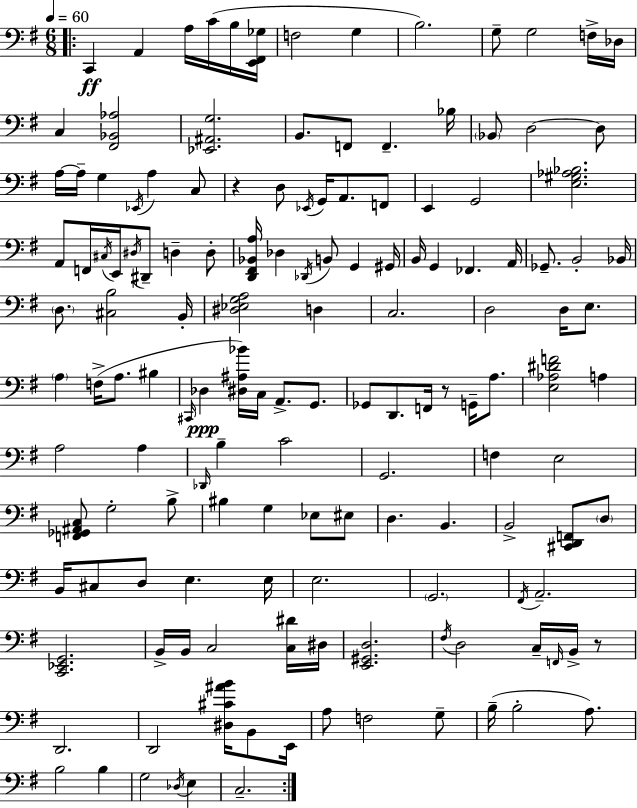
C2/q A2/q A3/s C4/s B3/s [E2,F#2,Gb3]/s F3/h G3/q B3/h. G3/e G3/h F3/s Db3/s C3/q [F#2,Bb2,Ab3]/h [Eb2,A#2,G3]/h. B2/e. F2/e F2/q. Bb3/s Bb2/e D3/h D3/e A3/s A3/s G3/q {Eb2/s} A3/q C3/e R/q D3/e {Eb2/s} G2/s A2/e. F2/e E2/q G2/h [E3,G#3,Ab3,Bb3]/h. A2/e F2/s {C#3/s} E2/s {D#3/s} D#2/e D3/q D3/e [D2,F#2,Bb2,A3]/s Db3/q {Db2/s} B2/e G2/q G#2/s B2/s G2/q Fb2/q. A2/s Gb2/e. B2/h Bb2/s D3/e. [C#3,B3]/h B2/s [D#3,Eb3,G3,A3]/h D3/q C3/h. D3/h D3/s E3/e. A3/q F3/s A3/e. B#3/q {C#2/s} Db3/q [D#3,A#3,Bb4]/s C3/s A2/e. G2/e. Gb2/e D2/e. F2/s R/e G2/s A3/e. [E3,Ab3,D#4,F4]/h A3/q A3/h A3/q {Db2/s} B3/q C4/h G2/h. F3/q E3/h [F2,Gb2,A#2,C3]/e G3/h B3/e B#3/q G3/q Eb3/e E#3/e D3/q. B2/q. B2/h [C#2,D2,F2]/e D3/e B2/s C#3/e D3/e E3/q. E3/s E3/h. G2/h. {F#2/s} A2/h. [C2,Eb2,G2]/h. B2/s B2/s C3/h [C3,D#4]/s D#3/s [E2,G#2,D3]/h. {F#3/s} D3/h C3/s {F2/s} B2/s R/e D2/h. D2/h [D#3,C#4,A#4,B4]/s B2/e E2/s A3/e F3/h G3/e B3/s B3/h A3/e. B3/h B3/q G3/h {Db3/s} E3/q C3/h.